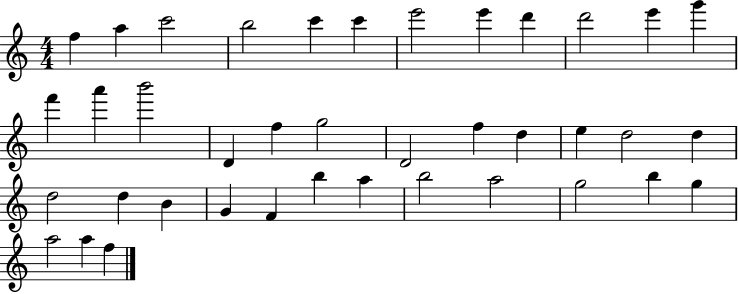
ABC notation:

X:1
T:
M:4/4
L:1/8
K:C
f2 a2 c'4 | b4 c'2 c'2 | e'4 e'2 d'2 | d'4 e'2 g'2 |
f'2 a'2 b'4 | D2 f2 g4 | D4 f2 d2 | e2 d4 d2 |
d4 d2 B2 | G2 F2 b2 a2 | b4 a4 | g4 b2 g2 |
a4 a2 f2 |]